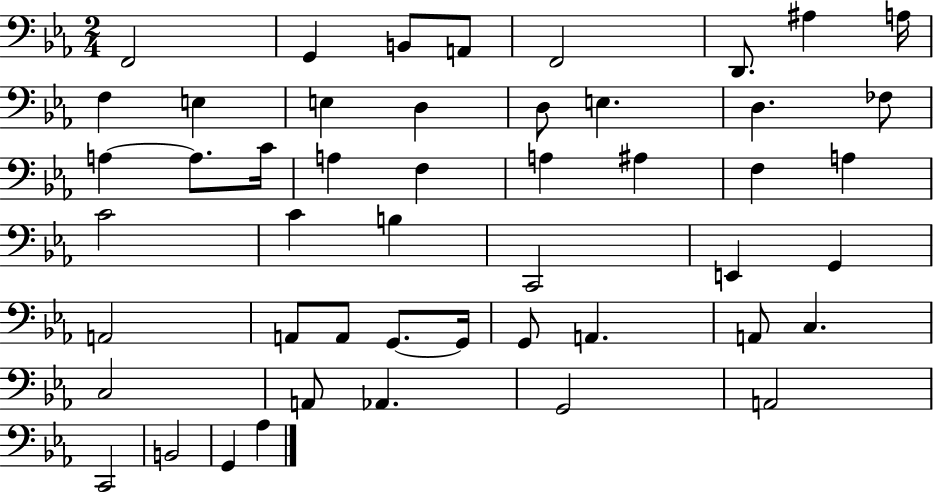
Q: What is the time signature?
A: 2/4